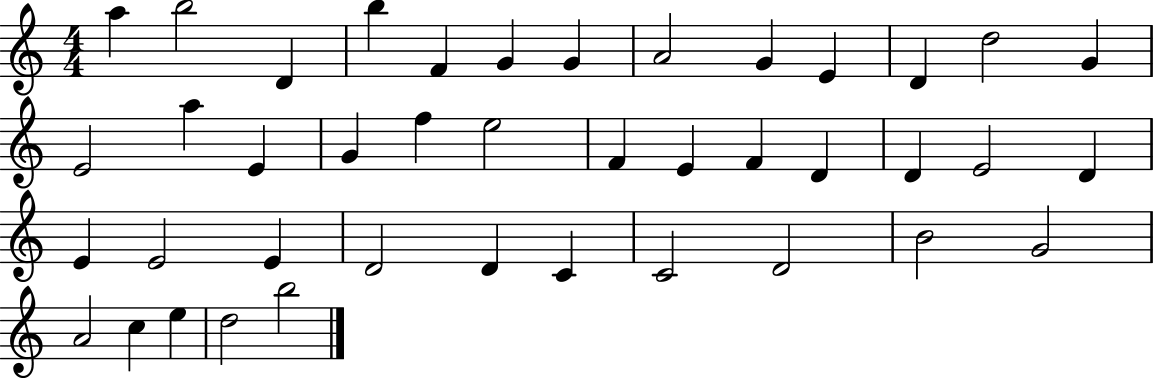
A5/q B5/h D4/q B5/q F4/q G4/q G4/q A4/h G4/q E4/q D4/q D5/h G4/q E4/h A5/q E4/q G4/q F5/q E5/h F4/q E4/q F4/q D4/q D4/q E4/h D4/q E4/q E4/h E4/q D4/h D4/q C4/q C4/h D4/h B4/h G4/h A4/h C5/q E5/q D5/h B5/h